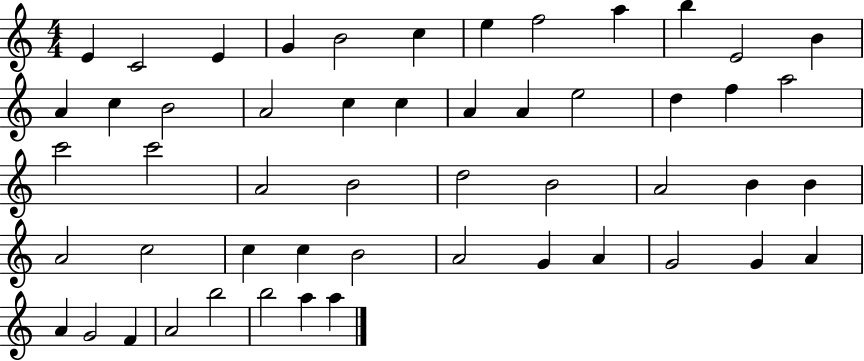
{
  \clef treble
  \numericTimeSignature
  \time 4/4
  \key c \major
  e'4 c'2 e'4 | g'4 b'2 c''4 | e''4 f''2 a''4 | b''4 e'2 b'4 | \break a'4 c''4 b'2 | a'2 c''4 c''4 | a'4 a'4 e''2 | d''4 f''4 a''2 | \break c'''2 c'''2 | a'2 b'2 | d''2 b'2 | a'2 b'4 b'4 | \break a'2 c''2 | c''4 c''4 b'2 | a'2 g'4 a'4 | g'2 g'4 a'4 | \break a'4 g'2 f'4 | a'2 b''2 | b''2 a''4 a''4 | \bar "|."
}